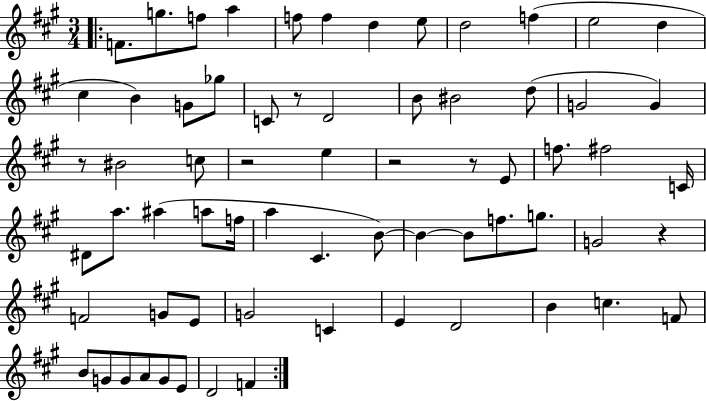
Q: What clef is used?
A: treble